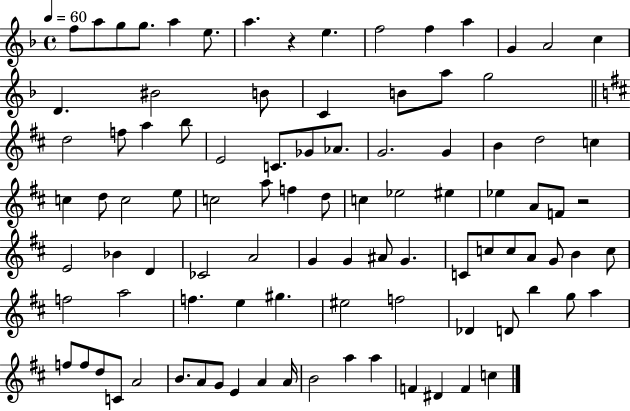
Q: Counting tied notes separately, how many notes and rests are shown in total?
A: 96